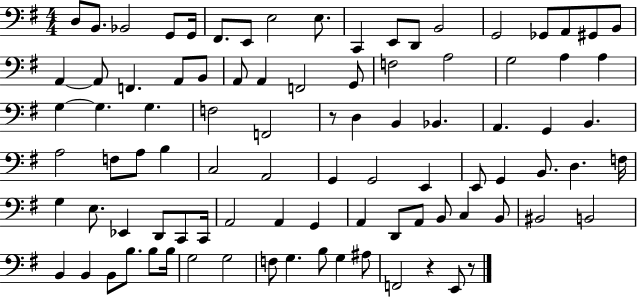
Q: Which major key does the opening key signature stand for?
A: G major